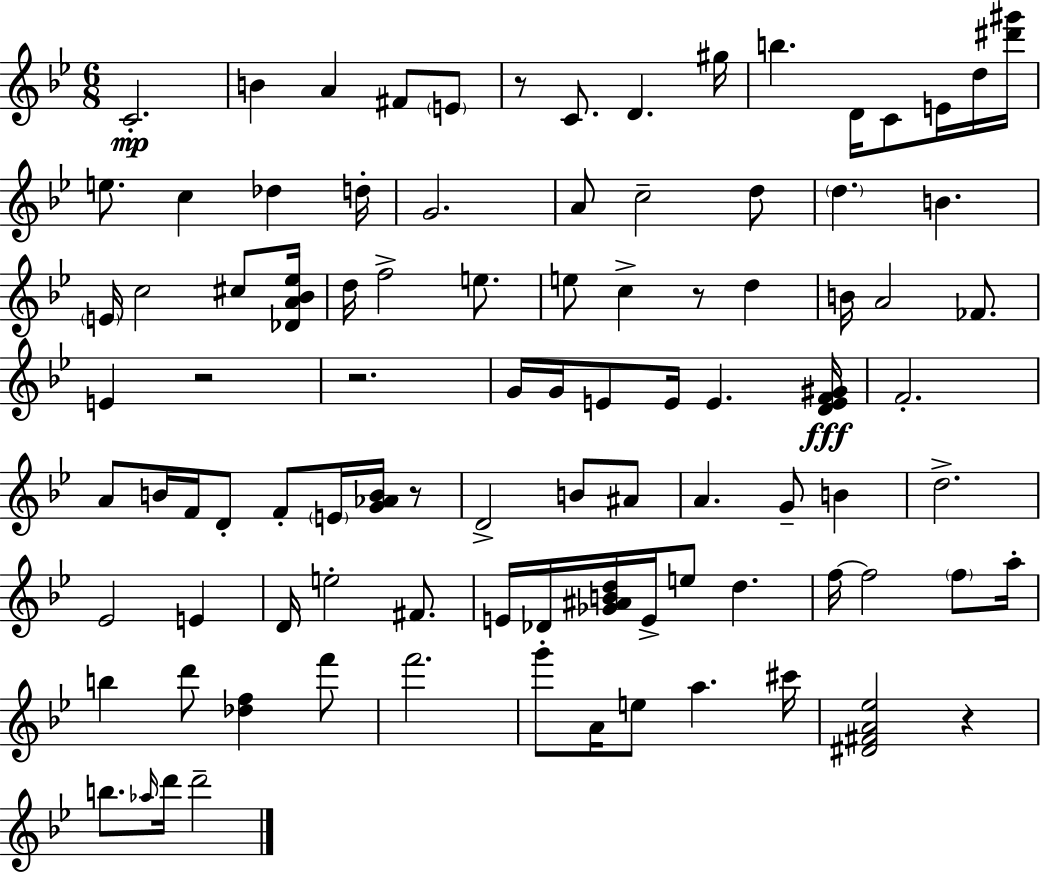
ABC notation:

X:1
T:
M:6/8
L:1/8
K:Bb
!mp!.C6 | =B2 A2 ^F =E | z C3/2 D3 ^g/2 | =b3 D/2 C =E/2 d/2 [^d'^g']/2 |
=e3/2 c2 _d2 .=d/2 | G6 | A !tenuto!c4 d | d3 =B3 |
=E/2 c4 ^c [_DAB_e]/2 | d/2 !accent!f4 =e3/2 | =e !accent!c2 z d2 | =B/2 A4 _F3/2 |
=E2 z4 | z6 | G/2 G/2 =E =E/2 =E3 !fff![D=EF^G]/2 | .F6 |
A =B/2 F/2 .D .F =E/2 [G_A=B]/2 z | !accent!D4 =B ^A | A3 !tenuto!G =B2 | !accent!d6 |
E4 =E2 | D/2 .=e4 ^F3/2 | =E/2 _D/2 [_G^A=B=d]/2 !accent!=E/2 =e =d3 | f/2- f4 f .a/2 |
=b2 d' [_df]2 f' | f'6 | .g' A/2 =e a3 ^c'/2 | [^D^FAe]4 z2 |
=b3/2 {_a/2} d'/2 !tenuto!d'4 |]